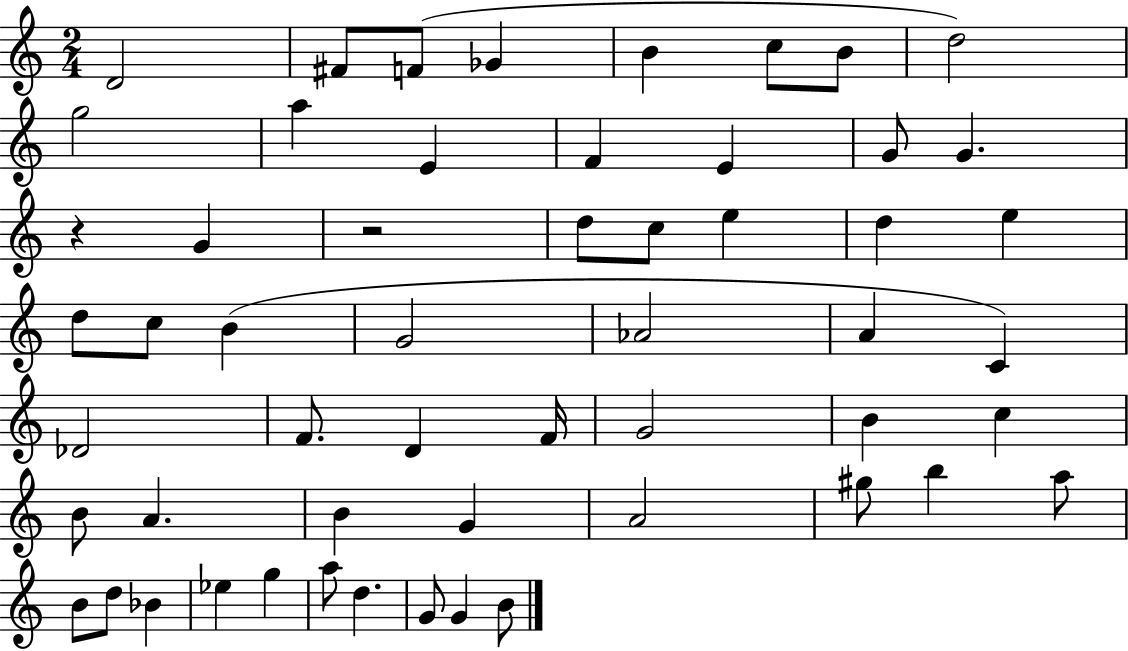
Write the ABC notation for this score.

X:1
T:
M:2/4
L:1/8
K:C
D4 | ^F (=F _G2 | B2 c B | d4) |
g4 | a2 E2 | F2 E2 | G G3 |
z2 G2 | z4 | d c e2 | d2 e2 |
d c (B2 | G4 | _A4 | A2 C2) |
_D4 | F3/2 D2 F/2 | G4 | B2 c2 |
B A3 | B2 G2 | A4 | ^g b2 a |
B d _B2 | _e2 g2 | a d3 | G G2 B |]